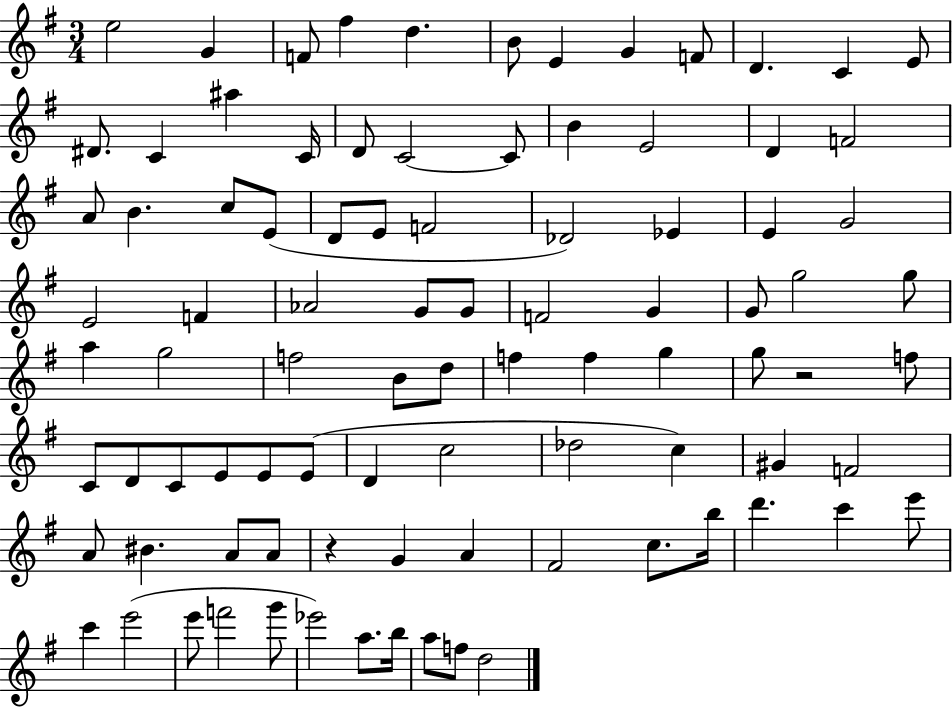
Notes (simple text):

E5/h G4/q F4/e F#5/q D5/q. B4/e E4/q G4/q F4/e D4/q. C4/q E4/e D#4/e. C4/q A#5/q C4/s D4/e C4/h C4/e B4/q E4/h D4/q F4/h A4/e B4/q. C5/e E4/e D4/e E4/e F4/h Db4/h Eb4/q E4/q G4/h E4/h F4/q Ab4/h G4/e G4/e F4/h G4/q G4/e G5/h G5/e A5/q G5/h F5/h B4/e D5/e F5/q F5/q G5/q G5/e R/h F5/e C4/e D4/e C4/e E4/e E4/e E4/e D4/q C5/h Db5/h C5/q G#4/q F4/h A4/e B#4/q. A4/e A4/e R/q G4/q A4/q F#4/h C5/e. B5/s D6/q. C6/q E6/e C6/q E6/h E6/e F6/h G6/e Eb6/h A5/e. B5/s A5/e F5/e D5/h